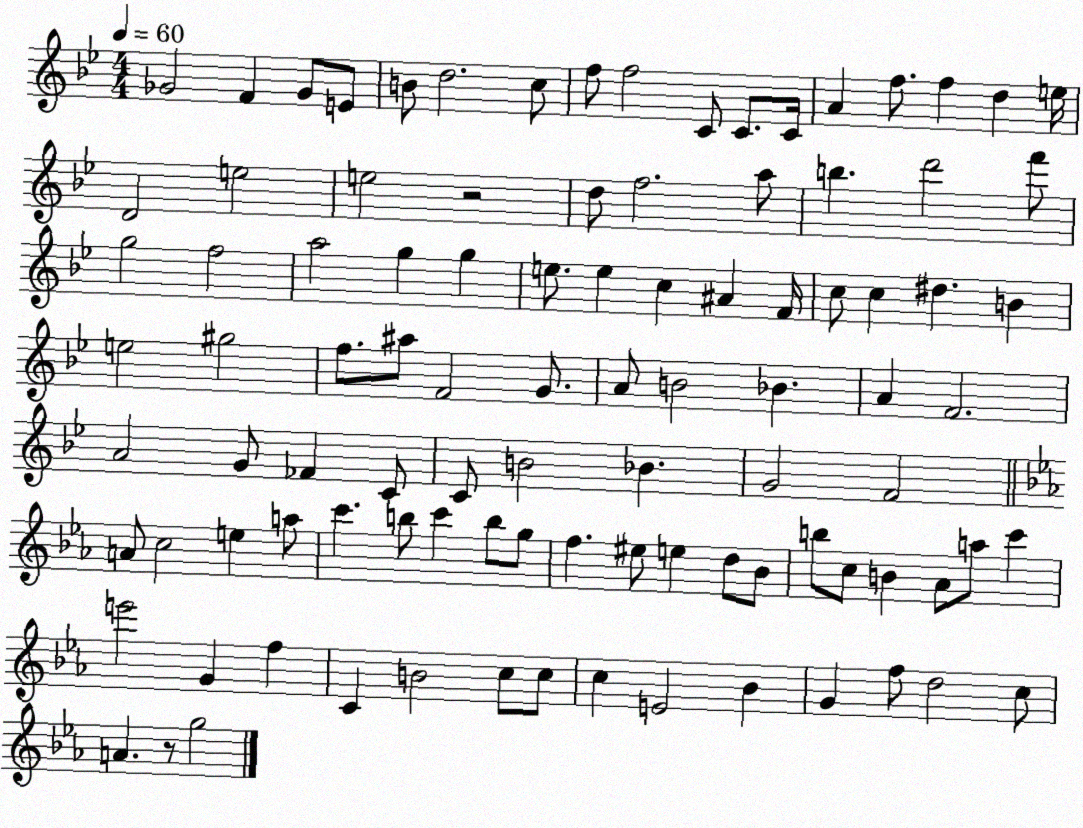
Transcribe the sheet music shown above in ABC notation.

X:1
T:
M:4/4
L:1/8
Q:1/4=60
K:Bb
_G4 F2 _G =E | =B d6 c | f f4 C C3/2 C/2 | A2 f3/2 f2 d2 =e/2 |
D4 =e4 | =e4 z4 | d f6 a | =b3 d'4 f' |
g4 f4 | a4 g2 g2 | =e3/2 =e2 c2 ^A2 F/2 | c c2 ^d3 =B2 |
=e4 ^g4 | f3/2 ^a F4 G3/2 | A =B4 _B3 | A2 F6 |
A4 G _F2 C | C =B4 _B3 | G4 F4 ||
K:Eb
=A c4 =e2 =a | c'3 =b c'2 =b g | f3 ^e =e2 d B | =b c =B2 A =a c'2 |
=e'4 G2 f2 | C2 =B4 c c | c2 =E4 B2 | G2 f d4 c |
=A3 z g4 |]